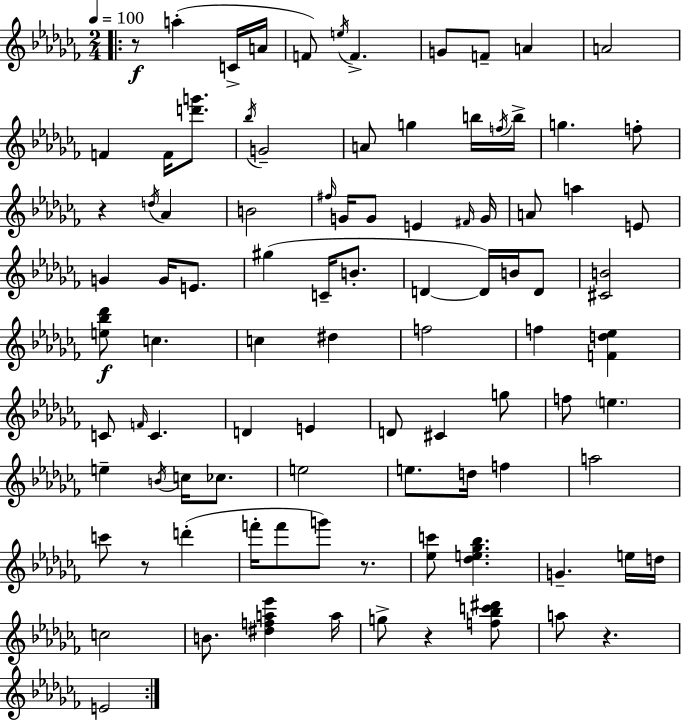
X:1
T:
M:2/4
L:1/8
Q:1/4=100
K:Abm
|: !f!z (.=a2 !accent!=C/2 =A/2 | =F) {/=e/2} !accent!=F3 | =G !tenuto!=F =A2 | =A4 |
=F2 =F/2 [=d'=g']3/2 | {/b/2} !tenuto!=G4 | =A =g2 =b/2 {/=f/2} !accent!=b/2 | =g3 .=f |
z2 {/=d/2} A2 | =B4 | {^f/2} =G/2 =G =E2 {^F/2} =G/2 | =A =a2 =E |
=G2 =G/2 =E3/2 | (^g2 !tenuto!=C/2 .=B3/2 | =D2- =D/2) =B/2 =D | [^C=B]4 |
!f![=ebd'] =c3 | =c2 ^d2 | =f4 | =f2 [=F=de]2 |
=C {=F/2} =C3 | =D2 =E2 | =D ^C2 =g | =f =e3 |
!tenuto!=e2 {/=B/2} =c/2 _c3/2 | =e4 | =e3/2 =d/2 =f2 | =a4 |
=c' z (.=d'2 | .=f'/2 =f' =g') z3/2 | [e=c'] [d=egb]3 | !tenuto!=G3 =e/2 =d/2 |
=c4 | =B3/2 [^d=f=ae']2 =a/2 | !accent!=g z2 [=fb=c'^d'] | =a z3 |
=E4 :|